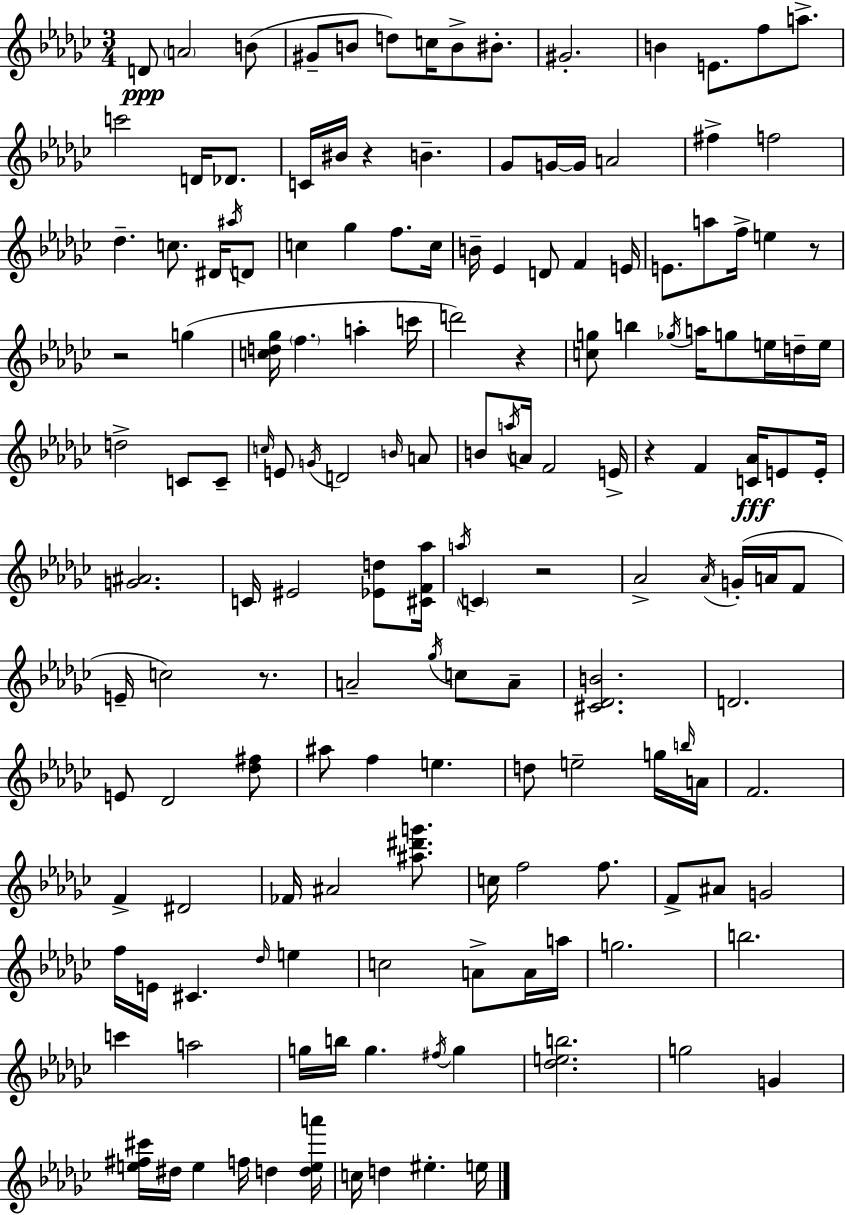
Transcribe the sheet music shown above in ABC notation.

X:1
T:
M:3/4
L:1/8
K:Ebm
!ppp!=D =A4 (=B | !tenuto!^G =B =d) =c/2 !accent!=B .^B3/2 | .^G6 | =B2 =E3/2 f !accent!=a3/2 |
=c'4 =D/2 _D3/2 | =C/2 ^B/2 z2 !tenuto!=B3 | G =G/2- =G/2 =A4 | !accent!^f2 =f4 |
!tenuto!d3 =c3/2 ^D/2 {/^a/2} =D | =c2 g2 f3/2 =c/2 | !tenuto!=B/2 E2 =D F2 =E/2 | =E3/2 =a !accent!f/2 =e2 z |
z4 (=g2 | [=c=dg]/2 f3 .=a2 =c'/2 | =d'4) z2 | [=c=g] =b2 {/_g/2} =a/2 =g =e/2 !tenuto!=d/2 =e/2 |
!accent!=d4 =C !tenuto!=C | {=c/2} =E {/=G/2} =D4 {=B/2} =A | =B {/=a/2} =A/2 F4 !accent!=E/2 | z2 F2 !fff![=CA]/2 =E .=E/2 |
[=G^A]6 | =C/2 ^E4 [_E=d] [^CFa]/2 | {/=a/2} =C2 z4 | !accent!A4 {/A/2} (.=G/2 =A/2 F |
!tenuto!=E/2 =c4) z3/2 | !tenuto!=A4 {/g/2} =c !tenuto!=A | [^CD=B]6 | =D6 |
=E D4 [d^f] | ^a f2 =e3 | =d !tenuto!=e4 =g/2 {=b/2} =A/2 | F6 |
!accent!F2 ^D4 | _F/2 ^A4 [^a^d'=g']3/2 | =c/2 f4 f3/2 | !accent!F ^A =G4 |
f/2 =E/2 ^C3 {d/2} =e2 | =c4 !accent!=A =A/2 =a/2 | =g6 | =b6 |
=c'2 =a4 | =g/2 =b/2 =g3 {/^f/2} =g2 | [d=e=b]6 | =g4 =G2 |
[=e^f^c']/2 ^d/2 =e2 =f/2 =d2 [=d=e=a']/2 | =c/2 =d2 .^e3 =e/2 |]